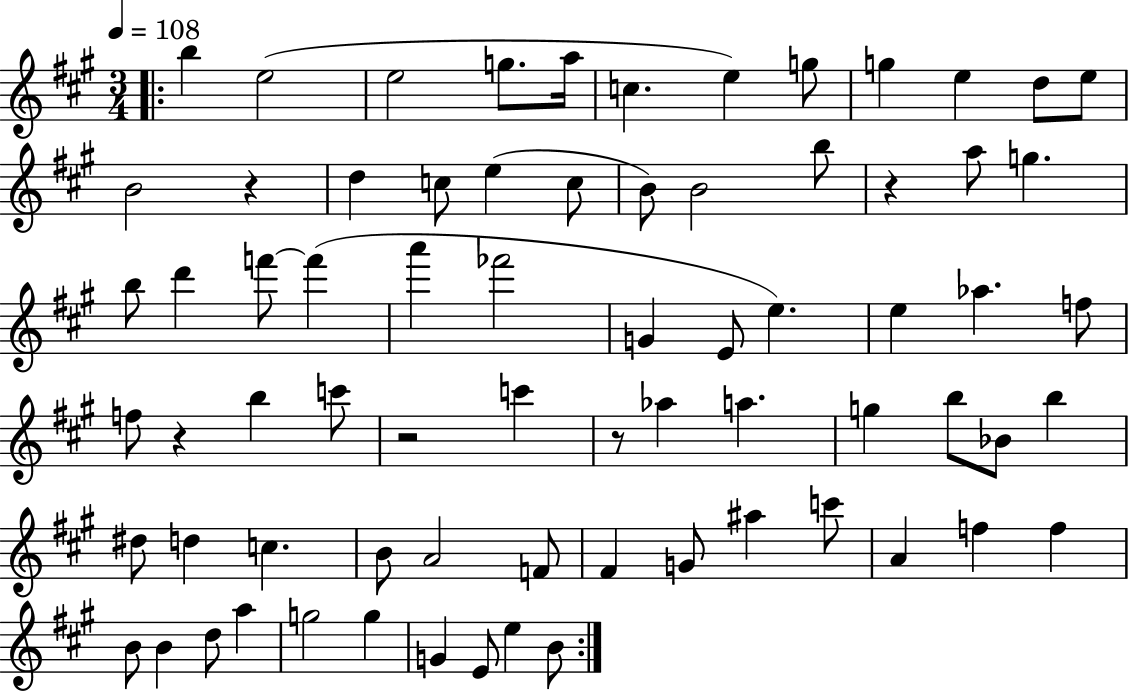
B5/q E5/h E5/h G5/e. A5/s C5/q. E5/q G5/e G5/q E5/q D5/e E5/e B4/h R/q D5/q C5/e E5/q C5/e B4/e B4/h B5/e R/q A5/e G5/q. B5/e D6/q F6/e F6/q A6/q Fb6/h G4/q E4/e E5/q. E5/q Ab5/q. F5/e F5/e R/q B5/q C6/e R/h C6/q R/e Ab5/q A5/q. G5/q B5/e Bb4/e B5/q D#5/e D5/q C5/q. B4/e A4/h F4/e F#4/q G4/e A#5/q C6/e A4/q F5/q F5/q B4/e B4/q D5/e A5/q G5/h G5/q G4/q E4/e E5/q B4/e